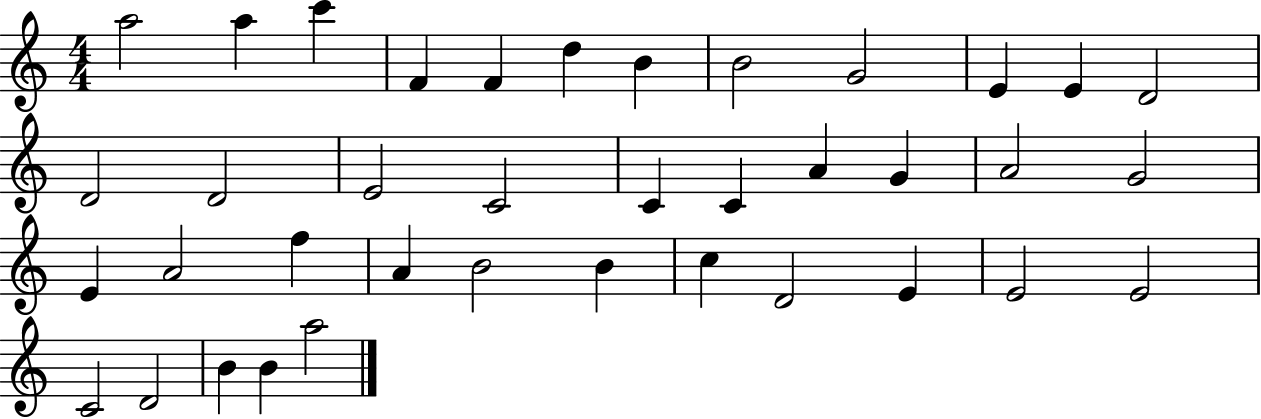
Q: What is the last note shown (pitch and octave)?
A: A5